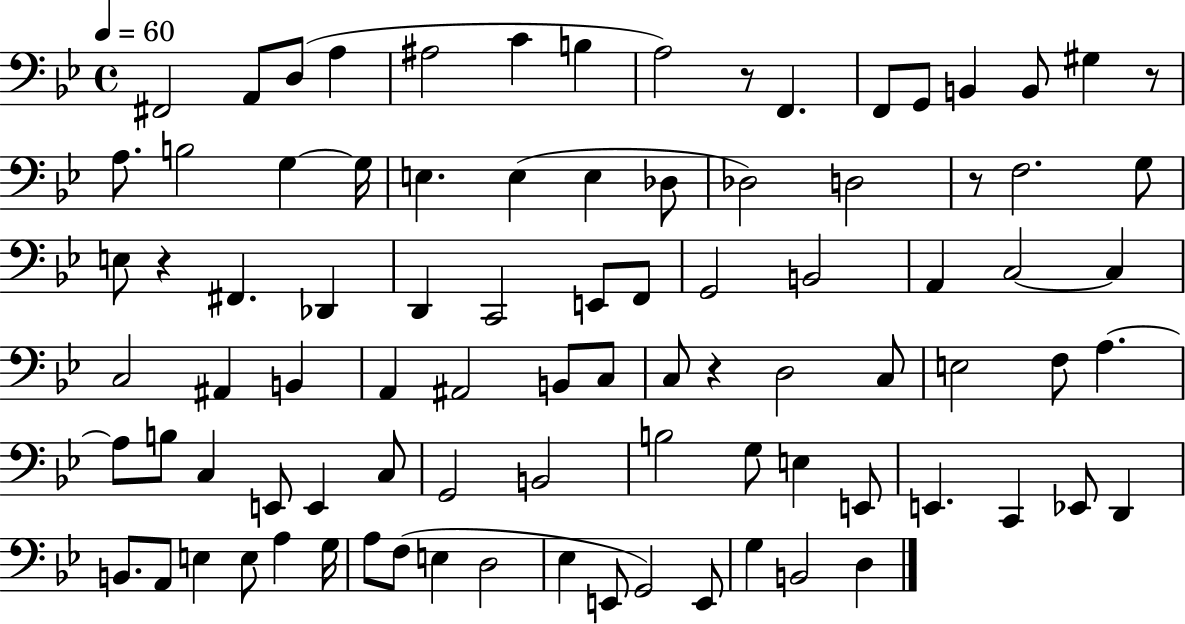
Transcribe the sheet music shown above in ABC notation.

X:1
T:
M:C
L:1/8
Q:1/4=60
K:Bb clef=bass
^F,,4 A,, (D, A,2 | ^A,4 C2 =B,2 | A,4) z F,,3 | F,, G,, =B,,2 =B,, ^G,2 z |
A,3/2 =B,4 G,2- G,/2 | =E,3 (=E,2 =E,2 _D, | _D,4) =D,4 | z F,6 G, |
=E, z2 ^F,,3 _D,,2 | D,,2 C,,4 =E,, F,, | G,,4 =B,,4 | A,,2 C,4- C,2 |
C,4 ^A,,2 =B,,2 | A,,2 ^A,,4 =B,, C, | C, z2 D,4 C, | =E,4 F, A,3- |
A, =B, C,2 =E,, =E,,2 C, | G,,4 =B,,4 | =B,4 G, =E,2 =E,, | =E,,3 C,,2 _E,, D,,2 |
=B,,3/2 A,, =E,2 =E, A,2 G,/2 | A, (F, =E,2 D,4 | E,2 =E,, G,,4) =E,, | G,2 =B,,4 D,2 |]